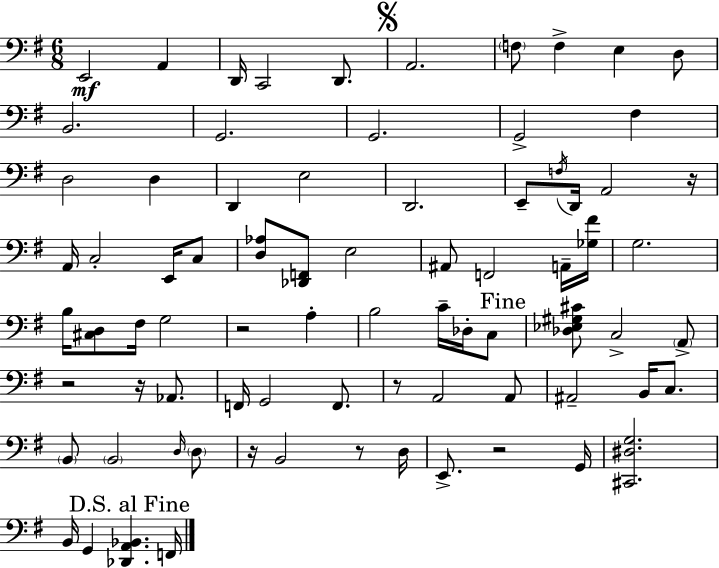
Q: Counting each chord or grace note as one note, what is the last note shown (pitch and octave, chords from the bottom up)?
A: F2